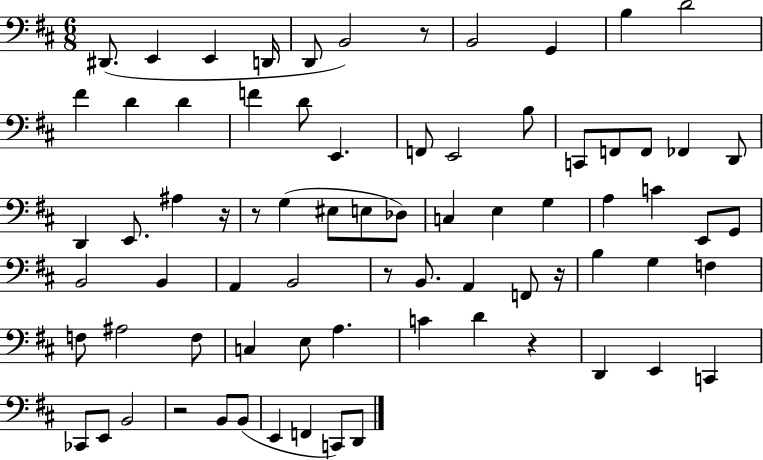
{
  \clef bass
  \numericTimeSignature
  \time 6/8
  \key d \major
  dis,8.( e,4 e,4 d,16 | d,8 b,2) r8 | b,2 g,4 | b4 d'2 | \break fis'4 d'4 d'4 | f'4 d'8 e,4. | f,8 e,2 b8 | c,8 f,8 f,8 fes,4 d,8 | \break d,4 e,8. ais4 r16 | r8 g4( eis8 e8 des8) | c4 e4 g4 | a4 c'4 e,8 g,8 | \break b,2 b,4 | a,4 b,2 | r8 b,8. a,4 f,8 r16 | b4 g4 f4 | \break f8 ais2 f8 | c4 e8 a4. | c'4 d'4 r4 | d,4 e,4 c,4 | \break ces,8 e,8 b,2 | r2 b,8 b,8( | e,4 f,4 c,8) d,8 | \bar "|."
}